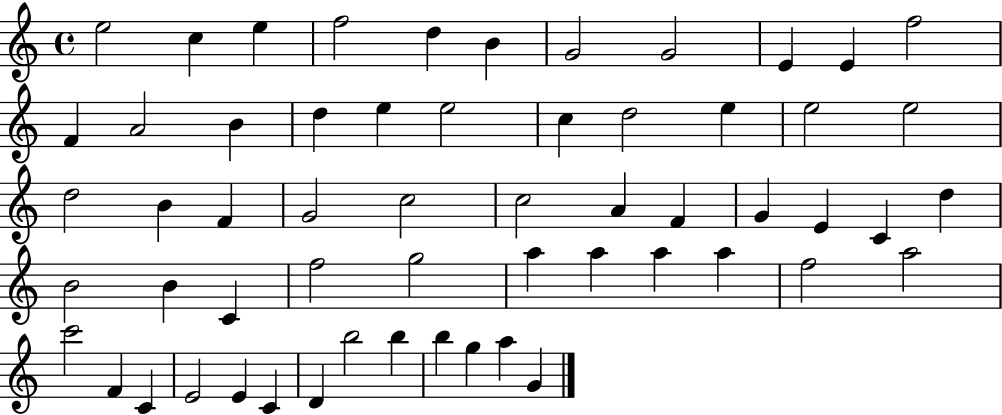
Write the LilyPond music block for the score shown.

{
  \clef treble
  \time 4/4
  \defaultTimeSignature
  \key c \major
  e''2 c''4 e''4 | f''2 d''4 b'4 | g'2 g'2 | e'4 e'4 f''2 | \break f'4 a'2 b'4 | d''4 e''4 e''2 | c''4 d''2 e''4 | e''2 e''2 | \break d''2 b'4 f'4 | g'2 c''2 | c''2 a'4 f'4 | g'4 e'4 c'4 d''4 | \break b'2 b'4 c'4 | f''2 g''2 | a''4 a''4 a''4 a''4 | f''2 a''2 | \break c'''2 f'4 c'4 | e'2 e'4 c'4 | d'4 b''2 b''4 | b''4 g''4 a''4 g'4 | \break \bar "|."
}